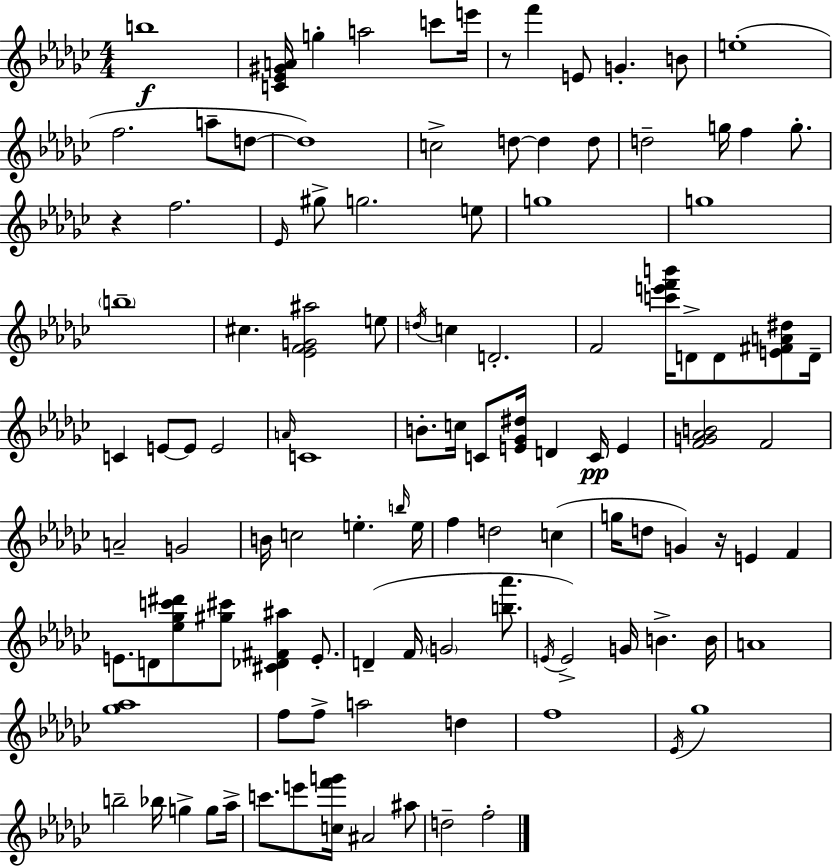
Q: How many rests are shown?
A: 3